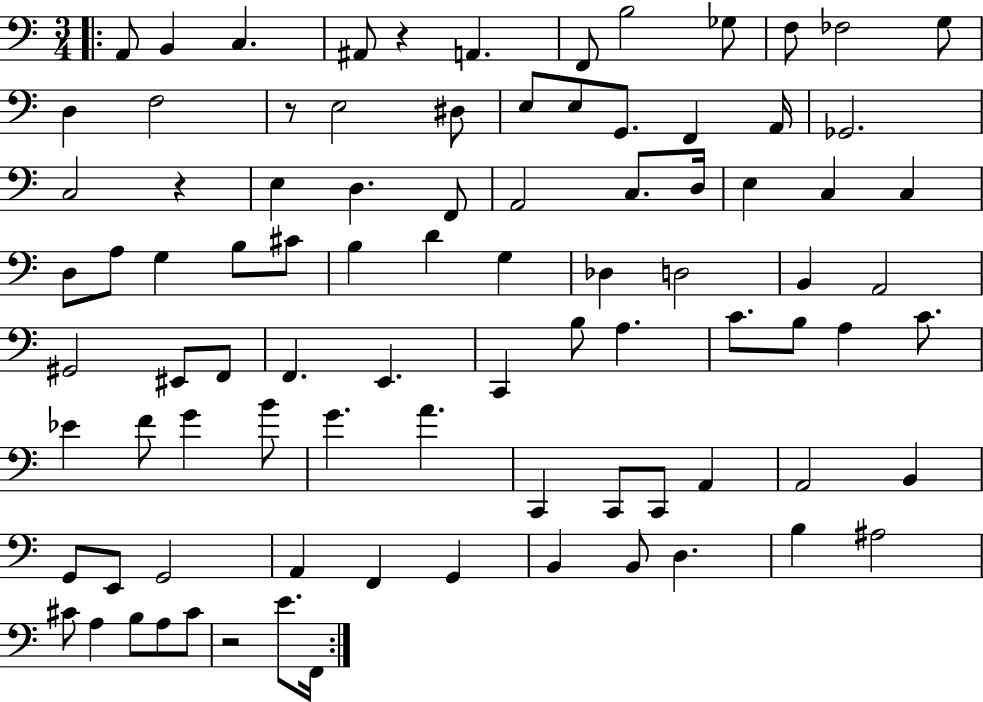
{
  \clef bass
  \numericTimeSignature
  \time 3/4
  \key c \major
  \repeat volta 2 { \bar ".|:" a,8 b,4 c4. | ais,8 r4 a,4. | f,8 b2 ges8 | f8 fes2 g8 | \break d4 f2 | r8 e2 dis8 | e8 e8 g,8. f,4 a,16 | ges,2. | \break c2 r4 | e4 d4. f,8 | a,2 c8. d16 | e4 c4 c4 | \break d8 a8 g4 b8 cis'8 | b4 d'4 g4 | des4 d2 | b,4 a,2 | \break gis,2 eis,8 f,8 | f,4. e,4. | c,4 b8 a4. | c'8. b8 a4 c'8. | \break ees'4 f'8 g'4 b'8 | g'4. a'4. | c,4 c,8 c,8 a,4 | a,2 b,4 | \break g,8 e,8 g,2 | a,4 f,4 g,4 | b,4 b,8 d4. | b4 ais2 | \break cis'8 a4 b8 a8 cis'8 | r2 e'8. f,16 | }
}